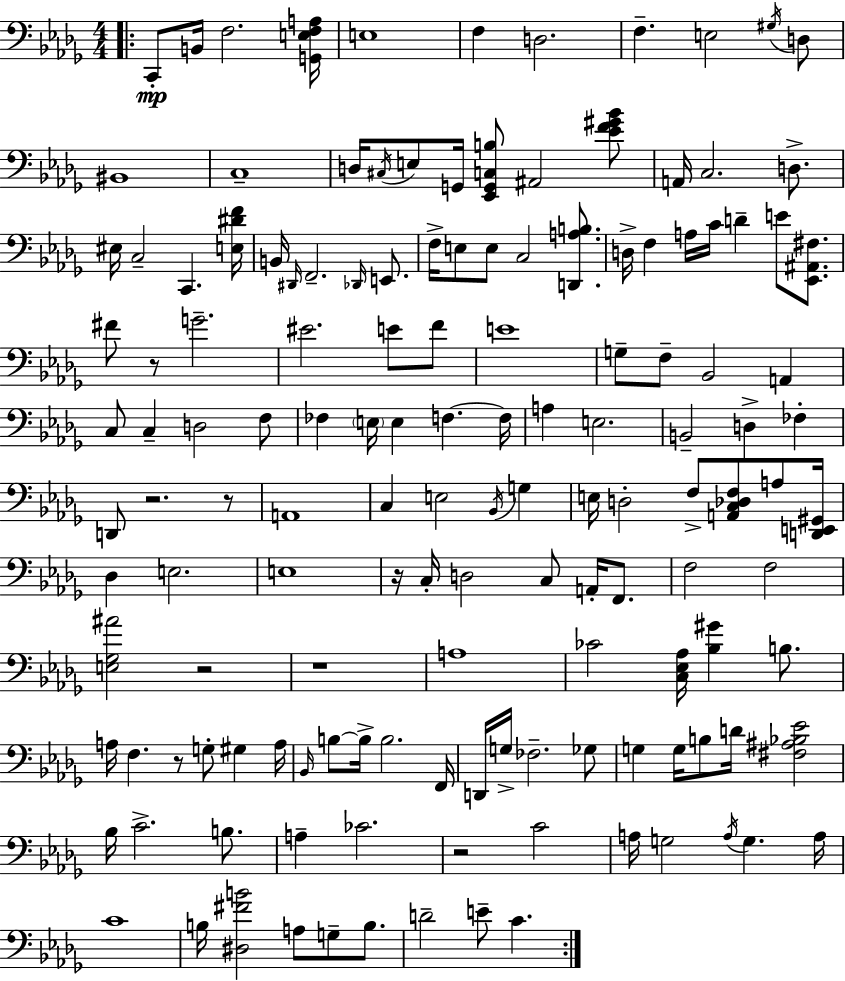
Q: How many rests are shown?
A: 8